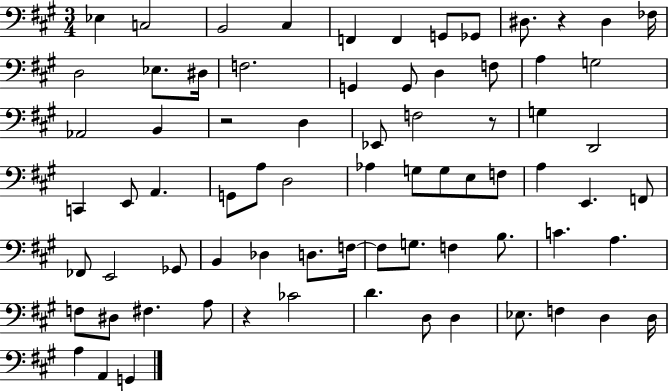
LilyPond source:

{
  \clef bass
  \numericTimeSignature
  \time 3/4
  \key a \major
  ees4 c2 | b,2 cis4 | f,4 f,4 g,8 ges,8 | dis8. r4 dis4 fes16 | \break d2 ees8. dis16 | f2. | g,4 g,8 d4 f8 | a4 g2 | \break aes,2 b,4 | r2 d4 | ees,8 f2 r8 | g4 d,2 | \break c,4 e,8 a,4. | g,8 a8 d2 | aes4 g8 g8 e8 f8 | a4 e,4. f,8 | \break fes,8 e,2 ges,8 | b,4 des4 d8. f16~ | f8 g8. f4 b8. | c'4. a4. | \break f8 dis8 fis4. a8 | r4 ces'2 | d'4. d8 d4 | ees8. f4 d4 d16 | \break a4 a,4 g,4 | \bar "|."
}